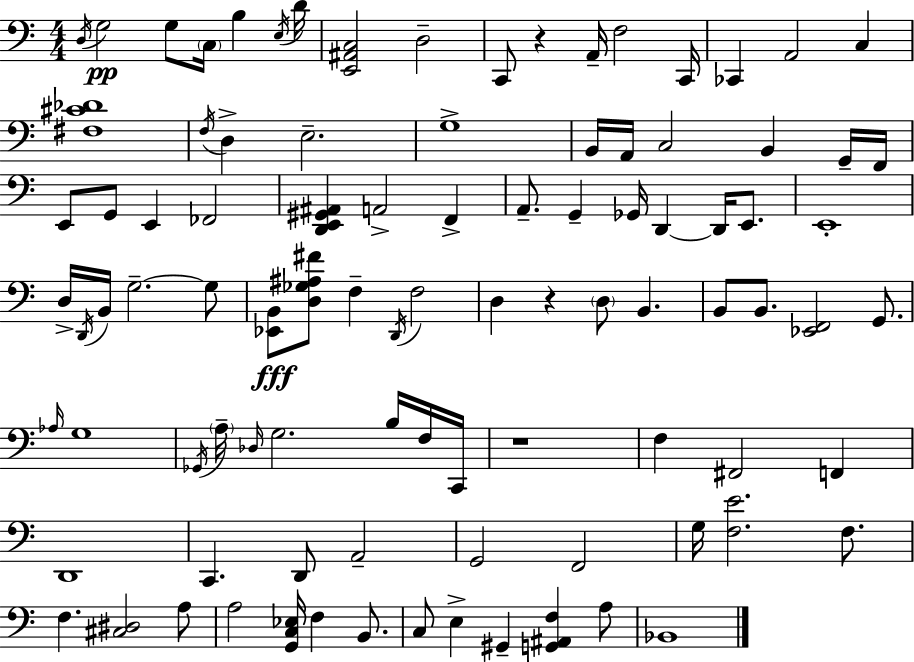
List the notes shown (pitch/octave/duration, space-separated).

{D3/s} G3/h G3/e C3/s B3/q {E3/s} D4/s [E2,A#2,C3]/h D3/h C2/e R/q A2/s F3/h C2/s Cb2/q A2/h C3/q [F#3,C#4,Db4]/w {F3/s} D3/q E3/h. G3/w B2/s A2/s C3/h B2/q G2/s F2/s E2/e G2/e E2/q Fb2/h [D2,E2,G#2,A#2]/q A2/h F2/q A2/e. G2/q Gb2/s D2/q D2/s E2/e. E2/w D3/s {D2/s} B2/s G3/h. G3/e [Eb2,B2]/e [D3,Gb3,A#3,F#4]/e F3/q {D2/s} F3/h D3/q R/q D3/e B2/q. B2/e B2/e. [Eb2,F2]/h G2/e. {Ab3/s} G3/w {Gb2/s} A3/s {Db3/s} G3/h. B3/s F3/s C2/s R/w F3/q F#2/h F2/q D2/w C2/q. D2/e A2/h G2/h F2/h G3/s [F3,E4]/h. F3/e. F3/q. [C#3,D#3]/h A3/e A3/h [G2,C3,Eb3]/s F3/q B2/e. C3/e E3/q G#2/q [G2,A#2,F3]/q A3/e Bb2/w